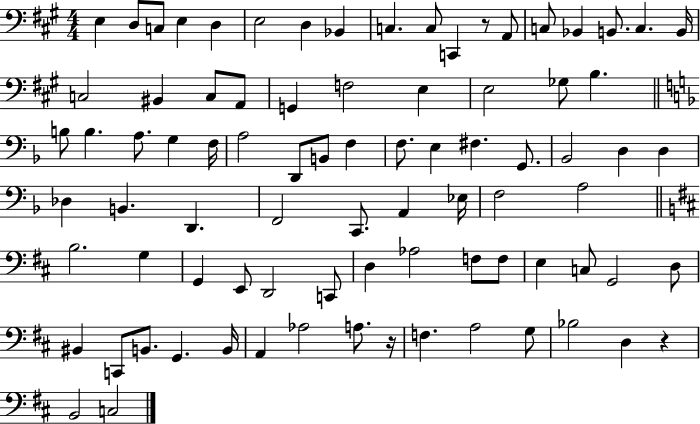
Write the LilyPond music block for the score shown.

{
  \clef bass
  \numericTimeSignature
  \time 4/4
  \key a \major
  e4 d8 c8 e4 d4 | e2 d4 bes,4 | c4. c8 c,4 r8 a,8 | c8 bes,4 b,8. c4. b,16 | \break c2 bis,4 c8 a,8 | g,4 f2 e4 | e2 ges8 b4. | \bar "||" \break \key f \major b8 b4. a8. g4 f16 | a2 d,8 b,8 f4 | f8. e4 fis4. g,8. | bes,2 d4 d4 | \break des4 b,4. d,4. | f,2 c,8. a,4 ees16 | f2 a2 | \bar "||" \break \key d \major b2. g4 | g,4 e,8 d,2 c,8 | d4 aes2 f8 f8 | e4 c8 g,2 d8 | \break bis,4 c,8 b,8. g,4. b,16 | a,4 aes2 a8. r16 | f4. a2 g8 | bes2 d4 r4 | \break b,2 c2 | \bar "|."
}